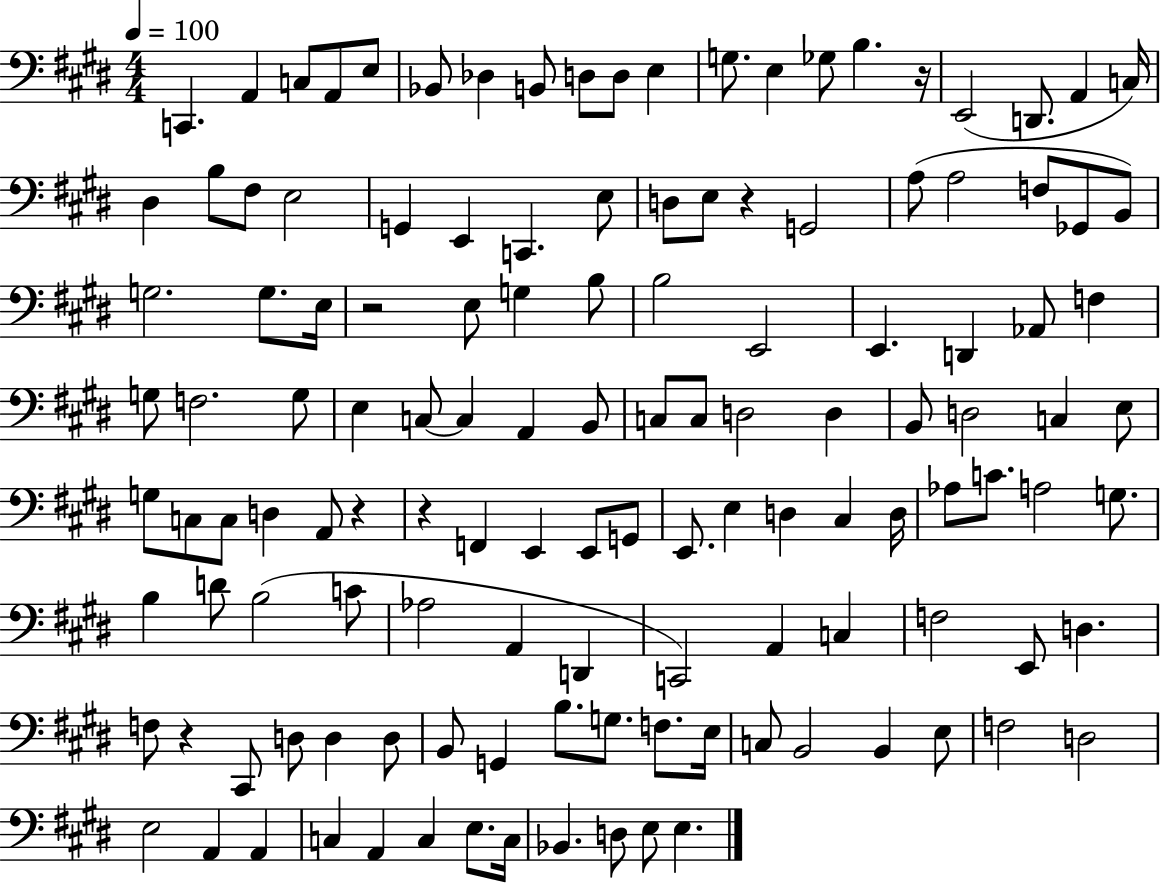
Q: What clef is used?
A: bass